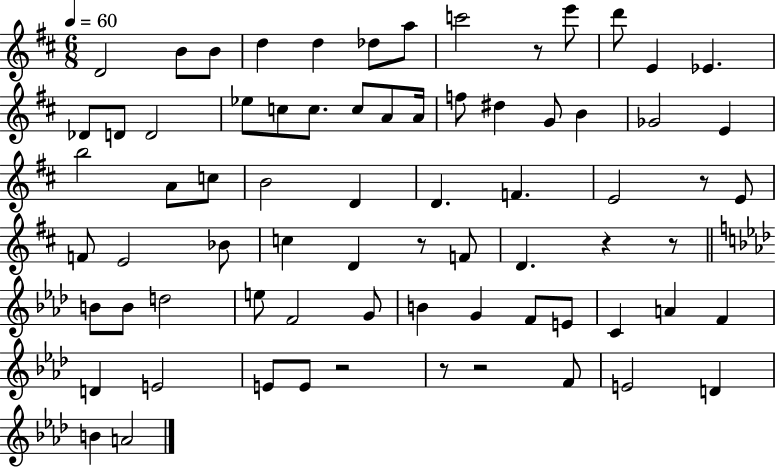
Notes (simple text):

D4/h B4/e B4/e D5/q D5/q Db5/e A5/e C6/h R/e E6/e D6/e E4/q Eb4/q. Db4/e D4/e D4/h Eb5/e C5/e C5/e. C5/e A4/e A4/s F5/e D#5/q G4/e B4/q Gb4/h E4/q B5/h A4/e C5/e B4/h D4/q D4/q. F4/q. E4/h R/e E4/e F4/e E4/h Bb4/e C5/q D4/q R/e F4/e D4/q. R/q R/e B4/e B4/e D5/h E5/e F4/h G4/e B4/q G4/q F4/e E4/e C4/q A4/q F4/q D4/q E4/h E4/e E4/e R/h R/e R/h F4/e E4/h D4/q B4/q A4/h